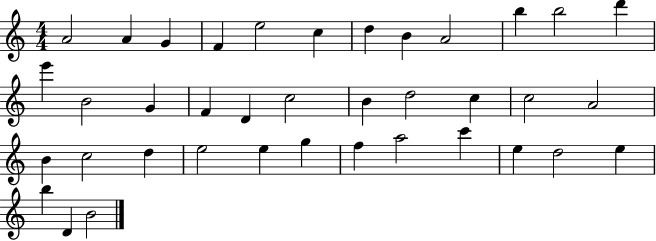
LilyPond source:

{
  \clef treble
  \numericTimeSignature
  \time 4/4
  \key c \major
  a'2 a'4 g'4 | f'4 e''2 c''4 | d''4 b'4 a'2 | b''4 b''2 d'''4 | \break e'''4 b'2 g'4 | f'4 d'4 c''2 | b'4 d''2 c''4 | c''2 a'2 | \break b'4 c''2 d''4 | e''2 e''4 g''4 | f''4 a''2 c'''4 | e''4 d''2 e''4 | \break b''4 d'4 b'2 | \bar "|."
}